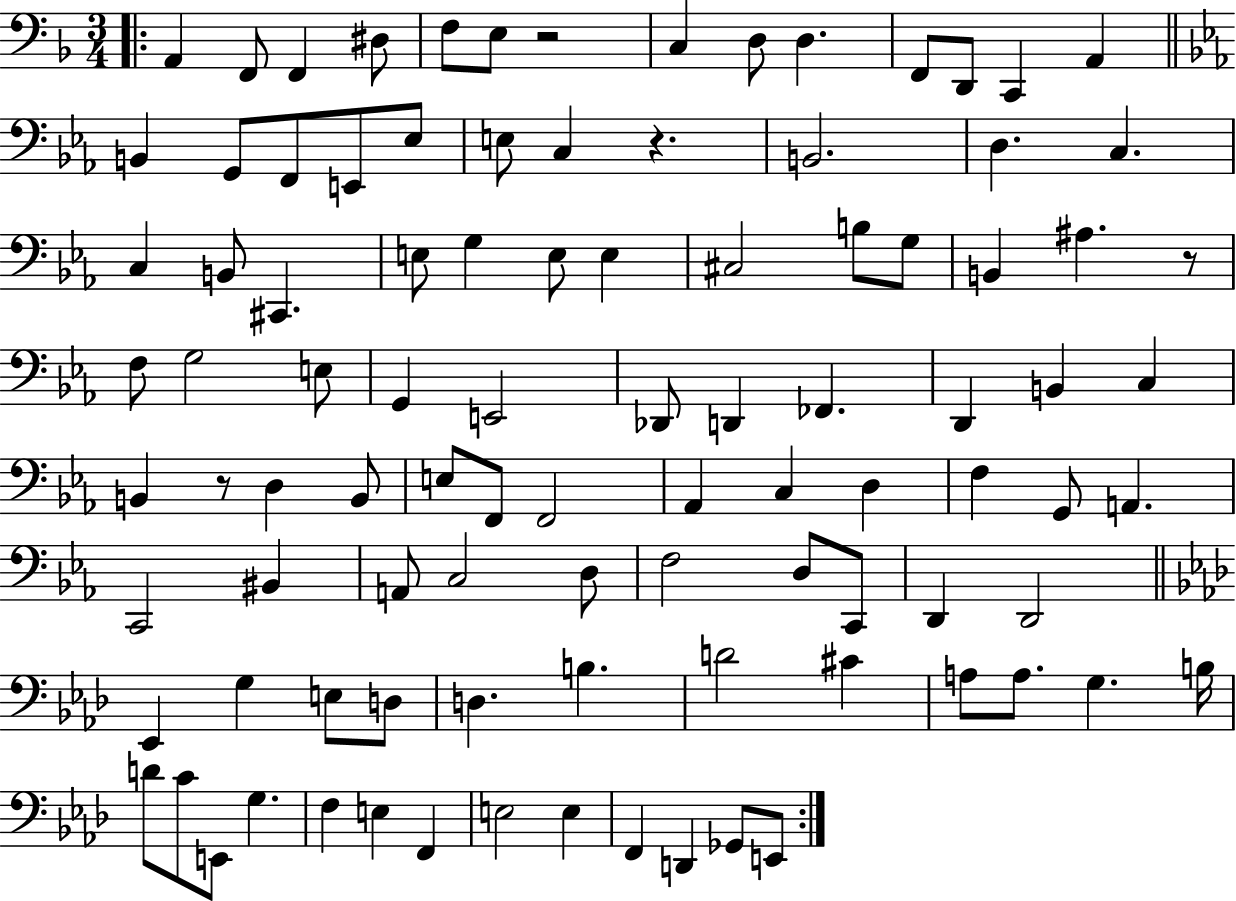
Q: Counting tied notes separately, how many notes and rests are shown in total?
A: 97